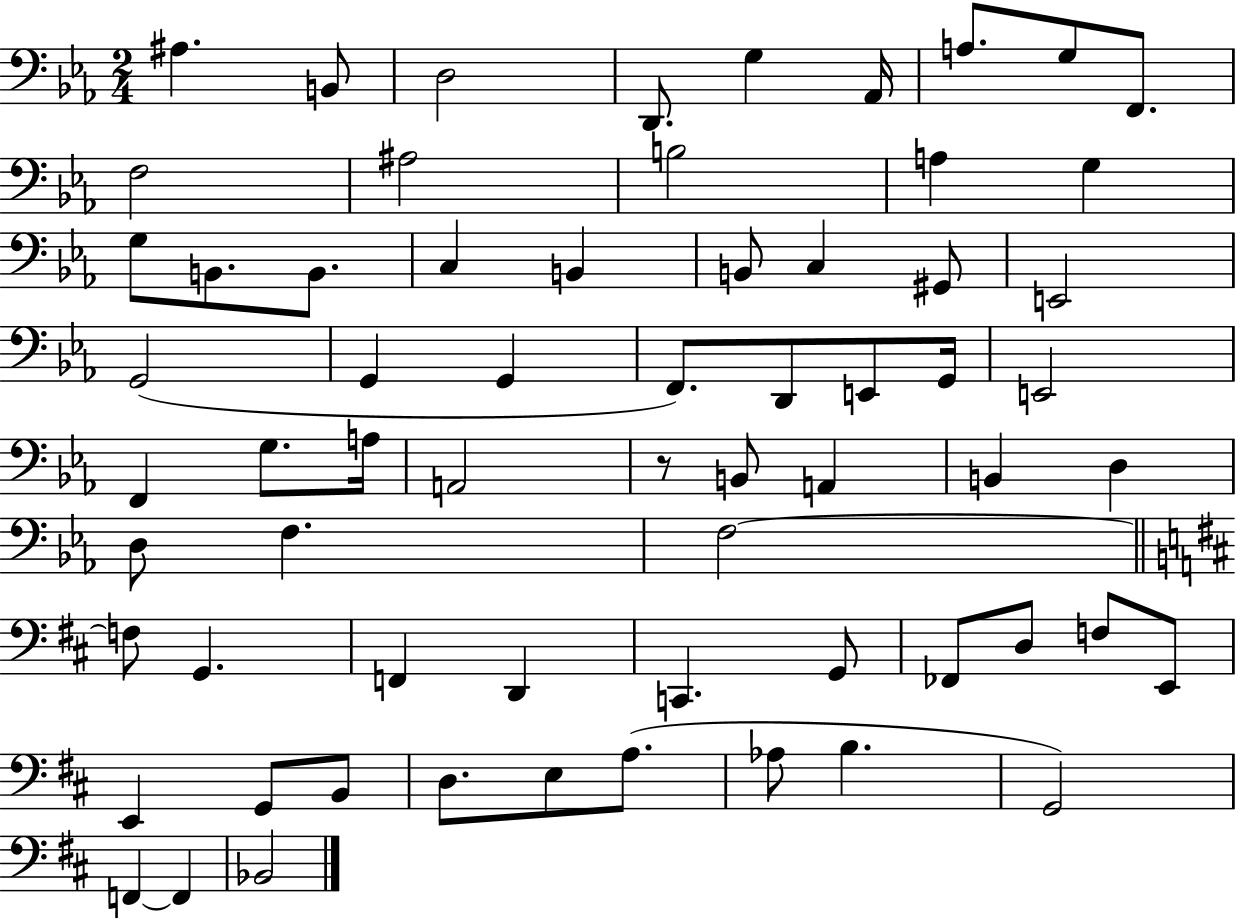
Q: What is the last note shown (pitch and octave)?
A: Bb2